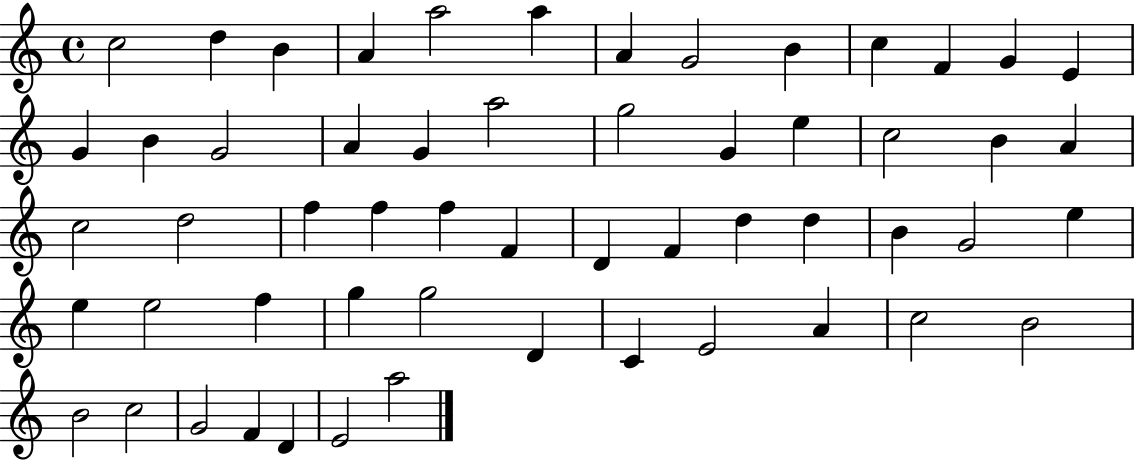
{
  \clef treble
  \time 4/4
  \defaultTimeSignature
  \key c \major
  c''2 d''4 b'4 | a'4 a''2 a''4 | a'4 g'2 b'4 | c''4 f'4 g'4 e'4 | \break g'4 b'4 g'2 | a'4 g'4 a''2 | g''2 g'4 e''4 | c''2 b'4 a'4 | \break c''2 d''2 | f''4 f''4 f''4 f'4 | d'4 f'4 d''4 d''4 | b'4 g'2 e''4 | \break e''4 e''2 f''4 | g''4 g''2 d'4 | c'4 e'2 a'4 | c''2 b'2 | \break b'2 c''2 | g'2 f'4 d'4 | e'2 a''2 | \bar "|."
}